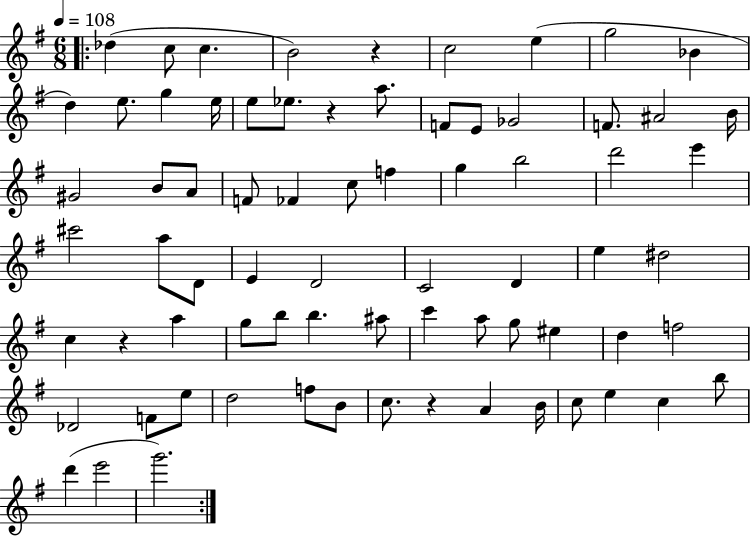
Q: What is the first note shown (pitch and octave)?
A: Db5